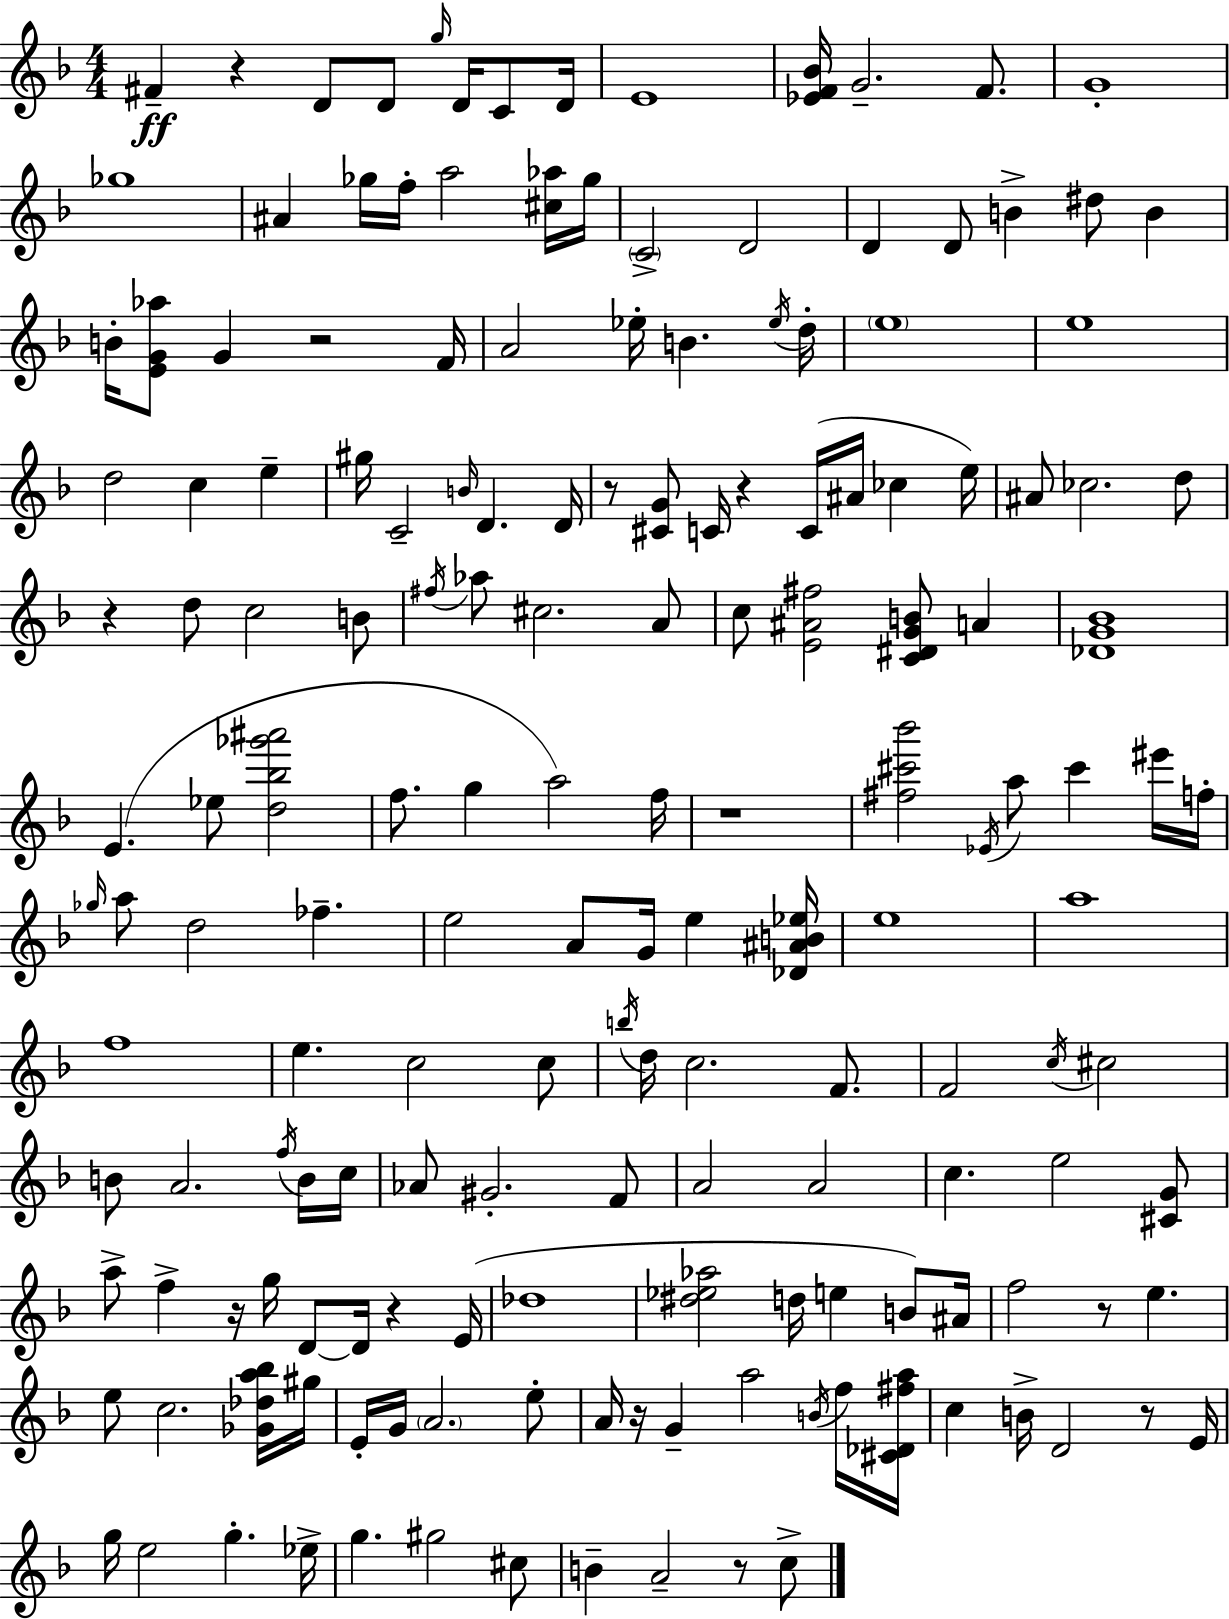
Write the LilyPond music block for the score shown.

{
  \clef treble
  \numericTimeSignature
  \time 4/4
  \key f \major
  fis'4--\ff r4 d'8 d'8 \grace { g''16 } d'16 c'8 d'16 | e'1 | <ees' f' bes'>16 g'2.-- f'8. | g'1-. | \break ges''1 | ais'4 ges''16 f''16-. a''2 <cis'' aes''>16 ges''16 | \parenthesize c'2-> d'2 | d'4 d'8 b'4-> dis''8 b'4 | \break b'16-. <e' g' aes''>8 g'4 r2 f'16 | a'2 ees''16-. b'4. \acciaccatura { ees''16 } d''16-. | \parenthesize e''1 | e''1 | \break d''2 c''4 e''4-- | gis''16 c'2-- \grace { b'16 } d'4. d'16 | r8 <cis' g'>8 c'16 r4 c'16( ais'16 ces''4 e''16) | ais'8 ces''2. d''8 | \break r4 d''8 c''2 b'8 | \acciaccatura { fis''16 } aes''8 cis''2. a'8 | c''8 <e' ais' fis''>2 <c' dis' g' b'>8 a'4 | <des' g' bes'>1 | \break e'4.( ees''8 <d'' bes'' ges''' ais'''>2 | f''8. g''4 a''2) f''16 | r1 | <fis'' cis''' bes'''>2 \acciaccatura { ees'16 } a''8 cis'''4 eis'''16 f''16-. | \break \grace { ges''16 } a''8 d''2 fes''4.-- | e''2 a'8 g'16 e''4 <des' ais' b' ees''>16 | e''1 | a''1 | \break f''1 | e''4. c''2 c''8 | \acciaccatura { b''16 } d''16 c''2. f'8. | f'2 \acciaccatura { c''16 } cis''2 | \break b'8 a'2. \acciaccatura { f''16 } b'16 c''16 | aes'8 gis'2.-. f'8 | a'2 a'2 | c''4. e''2 <cis' g'>8 | \break a''8-> f''4-> r16 g''16 d'8~ d'16 r4 e'16( | des''1 | <dis'' ees'' aes''>2 d''16 e''4 b'8) ais'16 | f''2 r8 e''4. | \break e''8 c''2. <ges' des'' a'' bes''>16 gis''16 | e'16-. g'16 \parenthesize a'2. e''8-. | a'16 r16 g'4-- a''2 \acciaccatura { b'16 } f''16 <cis' des' fis'' a''>16 | c''4 b'16-> d'2 r8 e'16 | \break g''16 e''2 g''4.-. ees''16-> | g''4. gis''2 cis''8 | b'4-- a'2-- r8 c''8-> | \bar "|."
}